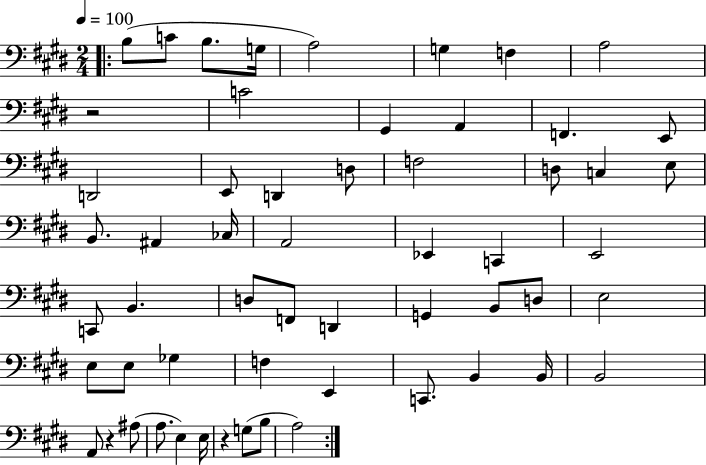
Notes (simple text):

B3/e C4/e B3/e. G3/s A3/h G3/q F3/q A3/h R/h C4/h G#2/q A2/q F2/q. E2/e D2/h E2/e D2/q D3/e F3/h D3/e C3/q E3/e B2/e. A#2/q Cb3/s A2/h Eb2/q C2/q E2/h C2/e B2/q. D3/e F2/e D2/q G2/q B2/e D3/e E3/h E3/e E3/e Gb3/q F3/q E2/q C2/e. B2/q B2/s B2/h A2/e R/q A#3/e A3/e. E3/q E3/s R/q G3/e B3/e A3/h